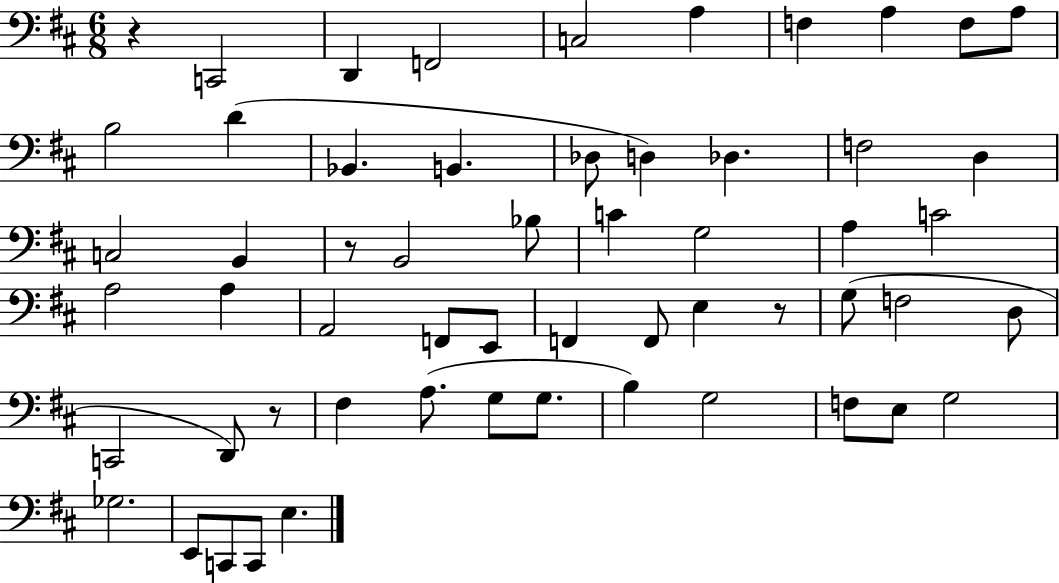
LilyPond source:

{
  \clef bass
  \numericTimeSignature
  \time 6/8
  \key d \major
  r4 c,2 | d,4 f,2 | c2 a4 | f4 a4 f8 a8 | \break b2 d'4( | bes,4. b,4. | des8 d4) des4. | f2 d4 | \break c2 b,4 | r8 b,2 bes8 | c'4 g2 | a4 c'2 | \break a2 a4 | a,2 f,8 e,8 | f,4 f,8 e4 r8 | g8( f2 d8 | \break c,2 d,8) r8 | fis4 a8.( g8 g8. | b4) g2 | f8 e8 g2 | \break ges2. | e,8 c,8 c,8 e4. | \bar "|."
}